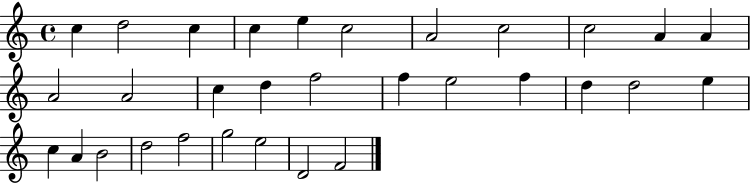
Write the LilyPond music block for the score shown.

{
  \clef treble
  \time 4/4
  \defaultTimeSignature
  \key c \major
  c''4 d''2 c''4 | c''4 e''4 c''2 | a'2 c''2 | c''2 a'4 a'4 | \break a'2 a'2 | c''4 d''4 f''2 | f''4 e''2 f''4 | d''4 d''2 e''4 | \break c''4 a'4 b'2 | d''2 f''2 | g''2 e''2 | d'2 f'2 | \break \bar "|."
}